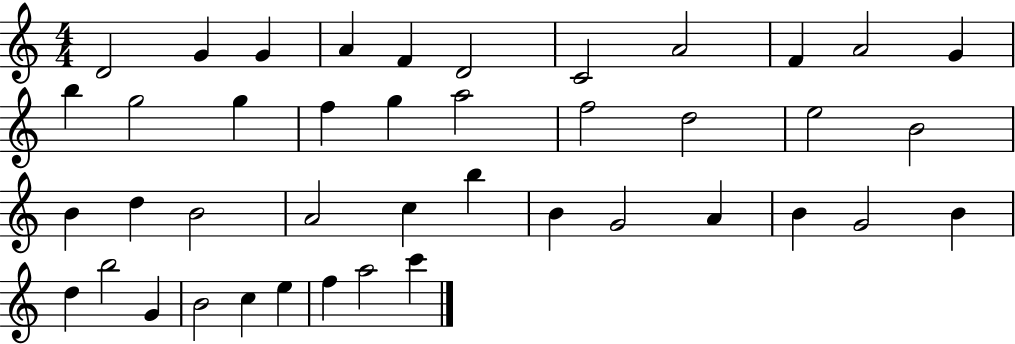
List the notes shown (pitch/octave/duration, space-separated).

D4/h G4/q G4/q A4/q F4/q D4/h C4/h A4/h F4/q A4/h G4/q B5/q G5/h G5/q F5/q G5/q A5/h F5/h D5/h E5/h B4/h B4/q D5/q B4/h A4/h C5/q B5/q B4/q G4/h A4/q B4/q G4/h B4/q D5/q B5/h G4/q B4/h C5/q E5/q F5/q A5/h C6/q